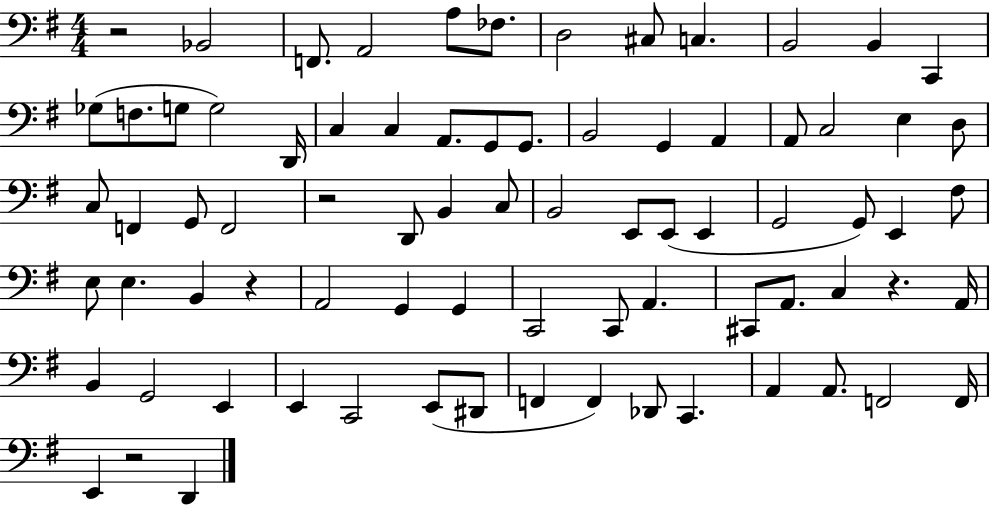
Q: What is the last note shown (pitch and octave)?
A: D2